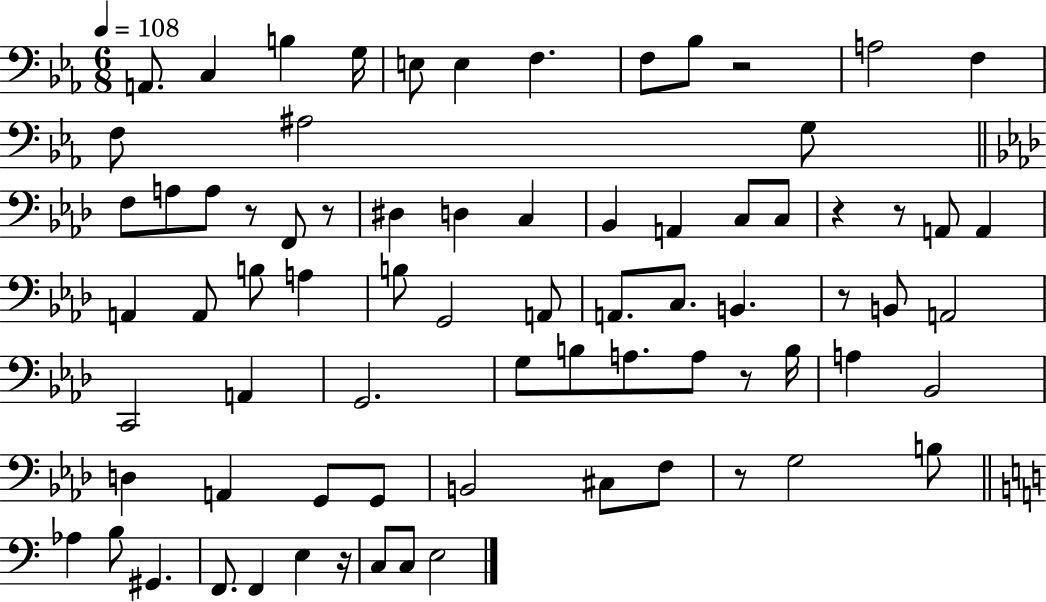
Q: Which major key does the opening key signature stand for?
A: Eb major